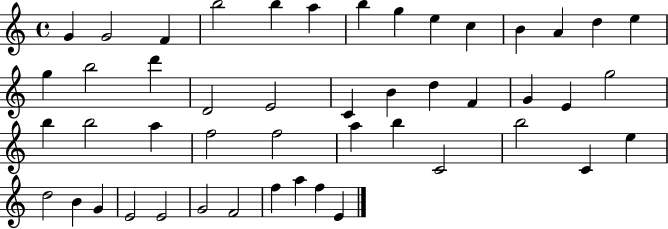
X:1
T:
M:C
L:1/8
K:C
G2 G4 F2 | b4 b2 a2 | b2 g2 e2 c2 | B2 A2 d2 e2 |
g2 b4 d'2 | D4 E4 | C2 B2 d2 F2 | G2 E2 g4 |
b2 b4 a2 | f4 f4 | a2 b2 C4 | b4 C2 e2 |
d4 B2 G2 | E4 E4 | G4 F4 | f2 a2 f2 E2 |]